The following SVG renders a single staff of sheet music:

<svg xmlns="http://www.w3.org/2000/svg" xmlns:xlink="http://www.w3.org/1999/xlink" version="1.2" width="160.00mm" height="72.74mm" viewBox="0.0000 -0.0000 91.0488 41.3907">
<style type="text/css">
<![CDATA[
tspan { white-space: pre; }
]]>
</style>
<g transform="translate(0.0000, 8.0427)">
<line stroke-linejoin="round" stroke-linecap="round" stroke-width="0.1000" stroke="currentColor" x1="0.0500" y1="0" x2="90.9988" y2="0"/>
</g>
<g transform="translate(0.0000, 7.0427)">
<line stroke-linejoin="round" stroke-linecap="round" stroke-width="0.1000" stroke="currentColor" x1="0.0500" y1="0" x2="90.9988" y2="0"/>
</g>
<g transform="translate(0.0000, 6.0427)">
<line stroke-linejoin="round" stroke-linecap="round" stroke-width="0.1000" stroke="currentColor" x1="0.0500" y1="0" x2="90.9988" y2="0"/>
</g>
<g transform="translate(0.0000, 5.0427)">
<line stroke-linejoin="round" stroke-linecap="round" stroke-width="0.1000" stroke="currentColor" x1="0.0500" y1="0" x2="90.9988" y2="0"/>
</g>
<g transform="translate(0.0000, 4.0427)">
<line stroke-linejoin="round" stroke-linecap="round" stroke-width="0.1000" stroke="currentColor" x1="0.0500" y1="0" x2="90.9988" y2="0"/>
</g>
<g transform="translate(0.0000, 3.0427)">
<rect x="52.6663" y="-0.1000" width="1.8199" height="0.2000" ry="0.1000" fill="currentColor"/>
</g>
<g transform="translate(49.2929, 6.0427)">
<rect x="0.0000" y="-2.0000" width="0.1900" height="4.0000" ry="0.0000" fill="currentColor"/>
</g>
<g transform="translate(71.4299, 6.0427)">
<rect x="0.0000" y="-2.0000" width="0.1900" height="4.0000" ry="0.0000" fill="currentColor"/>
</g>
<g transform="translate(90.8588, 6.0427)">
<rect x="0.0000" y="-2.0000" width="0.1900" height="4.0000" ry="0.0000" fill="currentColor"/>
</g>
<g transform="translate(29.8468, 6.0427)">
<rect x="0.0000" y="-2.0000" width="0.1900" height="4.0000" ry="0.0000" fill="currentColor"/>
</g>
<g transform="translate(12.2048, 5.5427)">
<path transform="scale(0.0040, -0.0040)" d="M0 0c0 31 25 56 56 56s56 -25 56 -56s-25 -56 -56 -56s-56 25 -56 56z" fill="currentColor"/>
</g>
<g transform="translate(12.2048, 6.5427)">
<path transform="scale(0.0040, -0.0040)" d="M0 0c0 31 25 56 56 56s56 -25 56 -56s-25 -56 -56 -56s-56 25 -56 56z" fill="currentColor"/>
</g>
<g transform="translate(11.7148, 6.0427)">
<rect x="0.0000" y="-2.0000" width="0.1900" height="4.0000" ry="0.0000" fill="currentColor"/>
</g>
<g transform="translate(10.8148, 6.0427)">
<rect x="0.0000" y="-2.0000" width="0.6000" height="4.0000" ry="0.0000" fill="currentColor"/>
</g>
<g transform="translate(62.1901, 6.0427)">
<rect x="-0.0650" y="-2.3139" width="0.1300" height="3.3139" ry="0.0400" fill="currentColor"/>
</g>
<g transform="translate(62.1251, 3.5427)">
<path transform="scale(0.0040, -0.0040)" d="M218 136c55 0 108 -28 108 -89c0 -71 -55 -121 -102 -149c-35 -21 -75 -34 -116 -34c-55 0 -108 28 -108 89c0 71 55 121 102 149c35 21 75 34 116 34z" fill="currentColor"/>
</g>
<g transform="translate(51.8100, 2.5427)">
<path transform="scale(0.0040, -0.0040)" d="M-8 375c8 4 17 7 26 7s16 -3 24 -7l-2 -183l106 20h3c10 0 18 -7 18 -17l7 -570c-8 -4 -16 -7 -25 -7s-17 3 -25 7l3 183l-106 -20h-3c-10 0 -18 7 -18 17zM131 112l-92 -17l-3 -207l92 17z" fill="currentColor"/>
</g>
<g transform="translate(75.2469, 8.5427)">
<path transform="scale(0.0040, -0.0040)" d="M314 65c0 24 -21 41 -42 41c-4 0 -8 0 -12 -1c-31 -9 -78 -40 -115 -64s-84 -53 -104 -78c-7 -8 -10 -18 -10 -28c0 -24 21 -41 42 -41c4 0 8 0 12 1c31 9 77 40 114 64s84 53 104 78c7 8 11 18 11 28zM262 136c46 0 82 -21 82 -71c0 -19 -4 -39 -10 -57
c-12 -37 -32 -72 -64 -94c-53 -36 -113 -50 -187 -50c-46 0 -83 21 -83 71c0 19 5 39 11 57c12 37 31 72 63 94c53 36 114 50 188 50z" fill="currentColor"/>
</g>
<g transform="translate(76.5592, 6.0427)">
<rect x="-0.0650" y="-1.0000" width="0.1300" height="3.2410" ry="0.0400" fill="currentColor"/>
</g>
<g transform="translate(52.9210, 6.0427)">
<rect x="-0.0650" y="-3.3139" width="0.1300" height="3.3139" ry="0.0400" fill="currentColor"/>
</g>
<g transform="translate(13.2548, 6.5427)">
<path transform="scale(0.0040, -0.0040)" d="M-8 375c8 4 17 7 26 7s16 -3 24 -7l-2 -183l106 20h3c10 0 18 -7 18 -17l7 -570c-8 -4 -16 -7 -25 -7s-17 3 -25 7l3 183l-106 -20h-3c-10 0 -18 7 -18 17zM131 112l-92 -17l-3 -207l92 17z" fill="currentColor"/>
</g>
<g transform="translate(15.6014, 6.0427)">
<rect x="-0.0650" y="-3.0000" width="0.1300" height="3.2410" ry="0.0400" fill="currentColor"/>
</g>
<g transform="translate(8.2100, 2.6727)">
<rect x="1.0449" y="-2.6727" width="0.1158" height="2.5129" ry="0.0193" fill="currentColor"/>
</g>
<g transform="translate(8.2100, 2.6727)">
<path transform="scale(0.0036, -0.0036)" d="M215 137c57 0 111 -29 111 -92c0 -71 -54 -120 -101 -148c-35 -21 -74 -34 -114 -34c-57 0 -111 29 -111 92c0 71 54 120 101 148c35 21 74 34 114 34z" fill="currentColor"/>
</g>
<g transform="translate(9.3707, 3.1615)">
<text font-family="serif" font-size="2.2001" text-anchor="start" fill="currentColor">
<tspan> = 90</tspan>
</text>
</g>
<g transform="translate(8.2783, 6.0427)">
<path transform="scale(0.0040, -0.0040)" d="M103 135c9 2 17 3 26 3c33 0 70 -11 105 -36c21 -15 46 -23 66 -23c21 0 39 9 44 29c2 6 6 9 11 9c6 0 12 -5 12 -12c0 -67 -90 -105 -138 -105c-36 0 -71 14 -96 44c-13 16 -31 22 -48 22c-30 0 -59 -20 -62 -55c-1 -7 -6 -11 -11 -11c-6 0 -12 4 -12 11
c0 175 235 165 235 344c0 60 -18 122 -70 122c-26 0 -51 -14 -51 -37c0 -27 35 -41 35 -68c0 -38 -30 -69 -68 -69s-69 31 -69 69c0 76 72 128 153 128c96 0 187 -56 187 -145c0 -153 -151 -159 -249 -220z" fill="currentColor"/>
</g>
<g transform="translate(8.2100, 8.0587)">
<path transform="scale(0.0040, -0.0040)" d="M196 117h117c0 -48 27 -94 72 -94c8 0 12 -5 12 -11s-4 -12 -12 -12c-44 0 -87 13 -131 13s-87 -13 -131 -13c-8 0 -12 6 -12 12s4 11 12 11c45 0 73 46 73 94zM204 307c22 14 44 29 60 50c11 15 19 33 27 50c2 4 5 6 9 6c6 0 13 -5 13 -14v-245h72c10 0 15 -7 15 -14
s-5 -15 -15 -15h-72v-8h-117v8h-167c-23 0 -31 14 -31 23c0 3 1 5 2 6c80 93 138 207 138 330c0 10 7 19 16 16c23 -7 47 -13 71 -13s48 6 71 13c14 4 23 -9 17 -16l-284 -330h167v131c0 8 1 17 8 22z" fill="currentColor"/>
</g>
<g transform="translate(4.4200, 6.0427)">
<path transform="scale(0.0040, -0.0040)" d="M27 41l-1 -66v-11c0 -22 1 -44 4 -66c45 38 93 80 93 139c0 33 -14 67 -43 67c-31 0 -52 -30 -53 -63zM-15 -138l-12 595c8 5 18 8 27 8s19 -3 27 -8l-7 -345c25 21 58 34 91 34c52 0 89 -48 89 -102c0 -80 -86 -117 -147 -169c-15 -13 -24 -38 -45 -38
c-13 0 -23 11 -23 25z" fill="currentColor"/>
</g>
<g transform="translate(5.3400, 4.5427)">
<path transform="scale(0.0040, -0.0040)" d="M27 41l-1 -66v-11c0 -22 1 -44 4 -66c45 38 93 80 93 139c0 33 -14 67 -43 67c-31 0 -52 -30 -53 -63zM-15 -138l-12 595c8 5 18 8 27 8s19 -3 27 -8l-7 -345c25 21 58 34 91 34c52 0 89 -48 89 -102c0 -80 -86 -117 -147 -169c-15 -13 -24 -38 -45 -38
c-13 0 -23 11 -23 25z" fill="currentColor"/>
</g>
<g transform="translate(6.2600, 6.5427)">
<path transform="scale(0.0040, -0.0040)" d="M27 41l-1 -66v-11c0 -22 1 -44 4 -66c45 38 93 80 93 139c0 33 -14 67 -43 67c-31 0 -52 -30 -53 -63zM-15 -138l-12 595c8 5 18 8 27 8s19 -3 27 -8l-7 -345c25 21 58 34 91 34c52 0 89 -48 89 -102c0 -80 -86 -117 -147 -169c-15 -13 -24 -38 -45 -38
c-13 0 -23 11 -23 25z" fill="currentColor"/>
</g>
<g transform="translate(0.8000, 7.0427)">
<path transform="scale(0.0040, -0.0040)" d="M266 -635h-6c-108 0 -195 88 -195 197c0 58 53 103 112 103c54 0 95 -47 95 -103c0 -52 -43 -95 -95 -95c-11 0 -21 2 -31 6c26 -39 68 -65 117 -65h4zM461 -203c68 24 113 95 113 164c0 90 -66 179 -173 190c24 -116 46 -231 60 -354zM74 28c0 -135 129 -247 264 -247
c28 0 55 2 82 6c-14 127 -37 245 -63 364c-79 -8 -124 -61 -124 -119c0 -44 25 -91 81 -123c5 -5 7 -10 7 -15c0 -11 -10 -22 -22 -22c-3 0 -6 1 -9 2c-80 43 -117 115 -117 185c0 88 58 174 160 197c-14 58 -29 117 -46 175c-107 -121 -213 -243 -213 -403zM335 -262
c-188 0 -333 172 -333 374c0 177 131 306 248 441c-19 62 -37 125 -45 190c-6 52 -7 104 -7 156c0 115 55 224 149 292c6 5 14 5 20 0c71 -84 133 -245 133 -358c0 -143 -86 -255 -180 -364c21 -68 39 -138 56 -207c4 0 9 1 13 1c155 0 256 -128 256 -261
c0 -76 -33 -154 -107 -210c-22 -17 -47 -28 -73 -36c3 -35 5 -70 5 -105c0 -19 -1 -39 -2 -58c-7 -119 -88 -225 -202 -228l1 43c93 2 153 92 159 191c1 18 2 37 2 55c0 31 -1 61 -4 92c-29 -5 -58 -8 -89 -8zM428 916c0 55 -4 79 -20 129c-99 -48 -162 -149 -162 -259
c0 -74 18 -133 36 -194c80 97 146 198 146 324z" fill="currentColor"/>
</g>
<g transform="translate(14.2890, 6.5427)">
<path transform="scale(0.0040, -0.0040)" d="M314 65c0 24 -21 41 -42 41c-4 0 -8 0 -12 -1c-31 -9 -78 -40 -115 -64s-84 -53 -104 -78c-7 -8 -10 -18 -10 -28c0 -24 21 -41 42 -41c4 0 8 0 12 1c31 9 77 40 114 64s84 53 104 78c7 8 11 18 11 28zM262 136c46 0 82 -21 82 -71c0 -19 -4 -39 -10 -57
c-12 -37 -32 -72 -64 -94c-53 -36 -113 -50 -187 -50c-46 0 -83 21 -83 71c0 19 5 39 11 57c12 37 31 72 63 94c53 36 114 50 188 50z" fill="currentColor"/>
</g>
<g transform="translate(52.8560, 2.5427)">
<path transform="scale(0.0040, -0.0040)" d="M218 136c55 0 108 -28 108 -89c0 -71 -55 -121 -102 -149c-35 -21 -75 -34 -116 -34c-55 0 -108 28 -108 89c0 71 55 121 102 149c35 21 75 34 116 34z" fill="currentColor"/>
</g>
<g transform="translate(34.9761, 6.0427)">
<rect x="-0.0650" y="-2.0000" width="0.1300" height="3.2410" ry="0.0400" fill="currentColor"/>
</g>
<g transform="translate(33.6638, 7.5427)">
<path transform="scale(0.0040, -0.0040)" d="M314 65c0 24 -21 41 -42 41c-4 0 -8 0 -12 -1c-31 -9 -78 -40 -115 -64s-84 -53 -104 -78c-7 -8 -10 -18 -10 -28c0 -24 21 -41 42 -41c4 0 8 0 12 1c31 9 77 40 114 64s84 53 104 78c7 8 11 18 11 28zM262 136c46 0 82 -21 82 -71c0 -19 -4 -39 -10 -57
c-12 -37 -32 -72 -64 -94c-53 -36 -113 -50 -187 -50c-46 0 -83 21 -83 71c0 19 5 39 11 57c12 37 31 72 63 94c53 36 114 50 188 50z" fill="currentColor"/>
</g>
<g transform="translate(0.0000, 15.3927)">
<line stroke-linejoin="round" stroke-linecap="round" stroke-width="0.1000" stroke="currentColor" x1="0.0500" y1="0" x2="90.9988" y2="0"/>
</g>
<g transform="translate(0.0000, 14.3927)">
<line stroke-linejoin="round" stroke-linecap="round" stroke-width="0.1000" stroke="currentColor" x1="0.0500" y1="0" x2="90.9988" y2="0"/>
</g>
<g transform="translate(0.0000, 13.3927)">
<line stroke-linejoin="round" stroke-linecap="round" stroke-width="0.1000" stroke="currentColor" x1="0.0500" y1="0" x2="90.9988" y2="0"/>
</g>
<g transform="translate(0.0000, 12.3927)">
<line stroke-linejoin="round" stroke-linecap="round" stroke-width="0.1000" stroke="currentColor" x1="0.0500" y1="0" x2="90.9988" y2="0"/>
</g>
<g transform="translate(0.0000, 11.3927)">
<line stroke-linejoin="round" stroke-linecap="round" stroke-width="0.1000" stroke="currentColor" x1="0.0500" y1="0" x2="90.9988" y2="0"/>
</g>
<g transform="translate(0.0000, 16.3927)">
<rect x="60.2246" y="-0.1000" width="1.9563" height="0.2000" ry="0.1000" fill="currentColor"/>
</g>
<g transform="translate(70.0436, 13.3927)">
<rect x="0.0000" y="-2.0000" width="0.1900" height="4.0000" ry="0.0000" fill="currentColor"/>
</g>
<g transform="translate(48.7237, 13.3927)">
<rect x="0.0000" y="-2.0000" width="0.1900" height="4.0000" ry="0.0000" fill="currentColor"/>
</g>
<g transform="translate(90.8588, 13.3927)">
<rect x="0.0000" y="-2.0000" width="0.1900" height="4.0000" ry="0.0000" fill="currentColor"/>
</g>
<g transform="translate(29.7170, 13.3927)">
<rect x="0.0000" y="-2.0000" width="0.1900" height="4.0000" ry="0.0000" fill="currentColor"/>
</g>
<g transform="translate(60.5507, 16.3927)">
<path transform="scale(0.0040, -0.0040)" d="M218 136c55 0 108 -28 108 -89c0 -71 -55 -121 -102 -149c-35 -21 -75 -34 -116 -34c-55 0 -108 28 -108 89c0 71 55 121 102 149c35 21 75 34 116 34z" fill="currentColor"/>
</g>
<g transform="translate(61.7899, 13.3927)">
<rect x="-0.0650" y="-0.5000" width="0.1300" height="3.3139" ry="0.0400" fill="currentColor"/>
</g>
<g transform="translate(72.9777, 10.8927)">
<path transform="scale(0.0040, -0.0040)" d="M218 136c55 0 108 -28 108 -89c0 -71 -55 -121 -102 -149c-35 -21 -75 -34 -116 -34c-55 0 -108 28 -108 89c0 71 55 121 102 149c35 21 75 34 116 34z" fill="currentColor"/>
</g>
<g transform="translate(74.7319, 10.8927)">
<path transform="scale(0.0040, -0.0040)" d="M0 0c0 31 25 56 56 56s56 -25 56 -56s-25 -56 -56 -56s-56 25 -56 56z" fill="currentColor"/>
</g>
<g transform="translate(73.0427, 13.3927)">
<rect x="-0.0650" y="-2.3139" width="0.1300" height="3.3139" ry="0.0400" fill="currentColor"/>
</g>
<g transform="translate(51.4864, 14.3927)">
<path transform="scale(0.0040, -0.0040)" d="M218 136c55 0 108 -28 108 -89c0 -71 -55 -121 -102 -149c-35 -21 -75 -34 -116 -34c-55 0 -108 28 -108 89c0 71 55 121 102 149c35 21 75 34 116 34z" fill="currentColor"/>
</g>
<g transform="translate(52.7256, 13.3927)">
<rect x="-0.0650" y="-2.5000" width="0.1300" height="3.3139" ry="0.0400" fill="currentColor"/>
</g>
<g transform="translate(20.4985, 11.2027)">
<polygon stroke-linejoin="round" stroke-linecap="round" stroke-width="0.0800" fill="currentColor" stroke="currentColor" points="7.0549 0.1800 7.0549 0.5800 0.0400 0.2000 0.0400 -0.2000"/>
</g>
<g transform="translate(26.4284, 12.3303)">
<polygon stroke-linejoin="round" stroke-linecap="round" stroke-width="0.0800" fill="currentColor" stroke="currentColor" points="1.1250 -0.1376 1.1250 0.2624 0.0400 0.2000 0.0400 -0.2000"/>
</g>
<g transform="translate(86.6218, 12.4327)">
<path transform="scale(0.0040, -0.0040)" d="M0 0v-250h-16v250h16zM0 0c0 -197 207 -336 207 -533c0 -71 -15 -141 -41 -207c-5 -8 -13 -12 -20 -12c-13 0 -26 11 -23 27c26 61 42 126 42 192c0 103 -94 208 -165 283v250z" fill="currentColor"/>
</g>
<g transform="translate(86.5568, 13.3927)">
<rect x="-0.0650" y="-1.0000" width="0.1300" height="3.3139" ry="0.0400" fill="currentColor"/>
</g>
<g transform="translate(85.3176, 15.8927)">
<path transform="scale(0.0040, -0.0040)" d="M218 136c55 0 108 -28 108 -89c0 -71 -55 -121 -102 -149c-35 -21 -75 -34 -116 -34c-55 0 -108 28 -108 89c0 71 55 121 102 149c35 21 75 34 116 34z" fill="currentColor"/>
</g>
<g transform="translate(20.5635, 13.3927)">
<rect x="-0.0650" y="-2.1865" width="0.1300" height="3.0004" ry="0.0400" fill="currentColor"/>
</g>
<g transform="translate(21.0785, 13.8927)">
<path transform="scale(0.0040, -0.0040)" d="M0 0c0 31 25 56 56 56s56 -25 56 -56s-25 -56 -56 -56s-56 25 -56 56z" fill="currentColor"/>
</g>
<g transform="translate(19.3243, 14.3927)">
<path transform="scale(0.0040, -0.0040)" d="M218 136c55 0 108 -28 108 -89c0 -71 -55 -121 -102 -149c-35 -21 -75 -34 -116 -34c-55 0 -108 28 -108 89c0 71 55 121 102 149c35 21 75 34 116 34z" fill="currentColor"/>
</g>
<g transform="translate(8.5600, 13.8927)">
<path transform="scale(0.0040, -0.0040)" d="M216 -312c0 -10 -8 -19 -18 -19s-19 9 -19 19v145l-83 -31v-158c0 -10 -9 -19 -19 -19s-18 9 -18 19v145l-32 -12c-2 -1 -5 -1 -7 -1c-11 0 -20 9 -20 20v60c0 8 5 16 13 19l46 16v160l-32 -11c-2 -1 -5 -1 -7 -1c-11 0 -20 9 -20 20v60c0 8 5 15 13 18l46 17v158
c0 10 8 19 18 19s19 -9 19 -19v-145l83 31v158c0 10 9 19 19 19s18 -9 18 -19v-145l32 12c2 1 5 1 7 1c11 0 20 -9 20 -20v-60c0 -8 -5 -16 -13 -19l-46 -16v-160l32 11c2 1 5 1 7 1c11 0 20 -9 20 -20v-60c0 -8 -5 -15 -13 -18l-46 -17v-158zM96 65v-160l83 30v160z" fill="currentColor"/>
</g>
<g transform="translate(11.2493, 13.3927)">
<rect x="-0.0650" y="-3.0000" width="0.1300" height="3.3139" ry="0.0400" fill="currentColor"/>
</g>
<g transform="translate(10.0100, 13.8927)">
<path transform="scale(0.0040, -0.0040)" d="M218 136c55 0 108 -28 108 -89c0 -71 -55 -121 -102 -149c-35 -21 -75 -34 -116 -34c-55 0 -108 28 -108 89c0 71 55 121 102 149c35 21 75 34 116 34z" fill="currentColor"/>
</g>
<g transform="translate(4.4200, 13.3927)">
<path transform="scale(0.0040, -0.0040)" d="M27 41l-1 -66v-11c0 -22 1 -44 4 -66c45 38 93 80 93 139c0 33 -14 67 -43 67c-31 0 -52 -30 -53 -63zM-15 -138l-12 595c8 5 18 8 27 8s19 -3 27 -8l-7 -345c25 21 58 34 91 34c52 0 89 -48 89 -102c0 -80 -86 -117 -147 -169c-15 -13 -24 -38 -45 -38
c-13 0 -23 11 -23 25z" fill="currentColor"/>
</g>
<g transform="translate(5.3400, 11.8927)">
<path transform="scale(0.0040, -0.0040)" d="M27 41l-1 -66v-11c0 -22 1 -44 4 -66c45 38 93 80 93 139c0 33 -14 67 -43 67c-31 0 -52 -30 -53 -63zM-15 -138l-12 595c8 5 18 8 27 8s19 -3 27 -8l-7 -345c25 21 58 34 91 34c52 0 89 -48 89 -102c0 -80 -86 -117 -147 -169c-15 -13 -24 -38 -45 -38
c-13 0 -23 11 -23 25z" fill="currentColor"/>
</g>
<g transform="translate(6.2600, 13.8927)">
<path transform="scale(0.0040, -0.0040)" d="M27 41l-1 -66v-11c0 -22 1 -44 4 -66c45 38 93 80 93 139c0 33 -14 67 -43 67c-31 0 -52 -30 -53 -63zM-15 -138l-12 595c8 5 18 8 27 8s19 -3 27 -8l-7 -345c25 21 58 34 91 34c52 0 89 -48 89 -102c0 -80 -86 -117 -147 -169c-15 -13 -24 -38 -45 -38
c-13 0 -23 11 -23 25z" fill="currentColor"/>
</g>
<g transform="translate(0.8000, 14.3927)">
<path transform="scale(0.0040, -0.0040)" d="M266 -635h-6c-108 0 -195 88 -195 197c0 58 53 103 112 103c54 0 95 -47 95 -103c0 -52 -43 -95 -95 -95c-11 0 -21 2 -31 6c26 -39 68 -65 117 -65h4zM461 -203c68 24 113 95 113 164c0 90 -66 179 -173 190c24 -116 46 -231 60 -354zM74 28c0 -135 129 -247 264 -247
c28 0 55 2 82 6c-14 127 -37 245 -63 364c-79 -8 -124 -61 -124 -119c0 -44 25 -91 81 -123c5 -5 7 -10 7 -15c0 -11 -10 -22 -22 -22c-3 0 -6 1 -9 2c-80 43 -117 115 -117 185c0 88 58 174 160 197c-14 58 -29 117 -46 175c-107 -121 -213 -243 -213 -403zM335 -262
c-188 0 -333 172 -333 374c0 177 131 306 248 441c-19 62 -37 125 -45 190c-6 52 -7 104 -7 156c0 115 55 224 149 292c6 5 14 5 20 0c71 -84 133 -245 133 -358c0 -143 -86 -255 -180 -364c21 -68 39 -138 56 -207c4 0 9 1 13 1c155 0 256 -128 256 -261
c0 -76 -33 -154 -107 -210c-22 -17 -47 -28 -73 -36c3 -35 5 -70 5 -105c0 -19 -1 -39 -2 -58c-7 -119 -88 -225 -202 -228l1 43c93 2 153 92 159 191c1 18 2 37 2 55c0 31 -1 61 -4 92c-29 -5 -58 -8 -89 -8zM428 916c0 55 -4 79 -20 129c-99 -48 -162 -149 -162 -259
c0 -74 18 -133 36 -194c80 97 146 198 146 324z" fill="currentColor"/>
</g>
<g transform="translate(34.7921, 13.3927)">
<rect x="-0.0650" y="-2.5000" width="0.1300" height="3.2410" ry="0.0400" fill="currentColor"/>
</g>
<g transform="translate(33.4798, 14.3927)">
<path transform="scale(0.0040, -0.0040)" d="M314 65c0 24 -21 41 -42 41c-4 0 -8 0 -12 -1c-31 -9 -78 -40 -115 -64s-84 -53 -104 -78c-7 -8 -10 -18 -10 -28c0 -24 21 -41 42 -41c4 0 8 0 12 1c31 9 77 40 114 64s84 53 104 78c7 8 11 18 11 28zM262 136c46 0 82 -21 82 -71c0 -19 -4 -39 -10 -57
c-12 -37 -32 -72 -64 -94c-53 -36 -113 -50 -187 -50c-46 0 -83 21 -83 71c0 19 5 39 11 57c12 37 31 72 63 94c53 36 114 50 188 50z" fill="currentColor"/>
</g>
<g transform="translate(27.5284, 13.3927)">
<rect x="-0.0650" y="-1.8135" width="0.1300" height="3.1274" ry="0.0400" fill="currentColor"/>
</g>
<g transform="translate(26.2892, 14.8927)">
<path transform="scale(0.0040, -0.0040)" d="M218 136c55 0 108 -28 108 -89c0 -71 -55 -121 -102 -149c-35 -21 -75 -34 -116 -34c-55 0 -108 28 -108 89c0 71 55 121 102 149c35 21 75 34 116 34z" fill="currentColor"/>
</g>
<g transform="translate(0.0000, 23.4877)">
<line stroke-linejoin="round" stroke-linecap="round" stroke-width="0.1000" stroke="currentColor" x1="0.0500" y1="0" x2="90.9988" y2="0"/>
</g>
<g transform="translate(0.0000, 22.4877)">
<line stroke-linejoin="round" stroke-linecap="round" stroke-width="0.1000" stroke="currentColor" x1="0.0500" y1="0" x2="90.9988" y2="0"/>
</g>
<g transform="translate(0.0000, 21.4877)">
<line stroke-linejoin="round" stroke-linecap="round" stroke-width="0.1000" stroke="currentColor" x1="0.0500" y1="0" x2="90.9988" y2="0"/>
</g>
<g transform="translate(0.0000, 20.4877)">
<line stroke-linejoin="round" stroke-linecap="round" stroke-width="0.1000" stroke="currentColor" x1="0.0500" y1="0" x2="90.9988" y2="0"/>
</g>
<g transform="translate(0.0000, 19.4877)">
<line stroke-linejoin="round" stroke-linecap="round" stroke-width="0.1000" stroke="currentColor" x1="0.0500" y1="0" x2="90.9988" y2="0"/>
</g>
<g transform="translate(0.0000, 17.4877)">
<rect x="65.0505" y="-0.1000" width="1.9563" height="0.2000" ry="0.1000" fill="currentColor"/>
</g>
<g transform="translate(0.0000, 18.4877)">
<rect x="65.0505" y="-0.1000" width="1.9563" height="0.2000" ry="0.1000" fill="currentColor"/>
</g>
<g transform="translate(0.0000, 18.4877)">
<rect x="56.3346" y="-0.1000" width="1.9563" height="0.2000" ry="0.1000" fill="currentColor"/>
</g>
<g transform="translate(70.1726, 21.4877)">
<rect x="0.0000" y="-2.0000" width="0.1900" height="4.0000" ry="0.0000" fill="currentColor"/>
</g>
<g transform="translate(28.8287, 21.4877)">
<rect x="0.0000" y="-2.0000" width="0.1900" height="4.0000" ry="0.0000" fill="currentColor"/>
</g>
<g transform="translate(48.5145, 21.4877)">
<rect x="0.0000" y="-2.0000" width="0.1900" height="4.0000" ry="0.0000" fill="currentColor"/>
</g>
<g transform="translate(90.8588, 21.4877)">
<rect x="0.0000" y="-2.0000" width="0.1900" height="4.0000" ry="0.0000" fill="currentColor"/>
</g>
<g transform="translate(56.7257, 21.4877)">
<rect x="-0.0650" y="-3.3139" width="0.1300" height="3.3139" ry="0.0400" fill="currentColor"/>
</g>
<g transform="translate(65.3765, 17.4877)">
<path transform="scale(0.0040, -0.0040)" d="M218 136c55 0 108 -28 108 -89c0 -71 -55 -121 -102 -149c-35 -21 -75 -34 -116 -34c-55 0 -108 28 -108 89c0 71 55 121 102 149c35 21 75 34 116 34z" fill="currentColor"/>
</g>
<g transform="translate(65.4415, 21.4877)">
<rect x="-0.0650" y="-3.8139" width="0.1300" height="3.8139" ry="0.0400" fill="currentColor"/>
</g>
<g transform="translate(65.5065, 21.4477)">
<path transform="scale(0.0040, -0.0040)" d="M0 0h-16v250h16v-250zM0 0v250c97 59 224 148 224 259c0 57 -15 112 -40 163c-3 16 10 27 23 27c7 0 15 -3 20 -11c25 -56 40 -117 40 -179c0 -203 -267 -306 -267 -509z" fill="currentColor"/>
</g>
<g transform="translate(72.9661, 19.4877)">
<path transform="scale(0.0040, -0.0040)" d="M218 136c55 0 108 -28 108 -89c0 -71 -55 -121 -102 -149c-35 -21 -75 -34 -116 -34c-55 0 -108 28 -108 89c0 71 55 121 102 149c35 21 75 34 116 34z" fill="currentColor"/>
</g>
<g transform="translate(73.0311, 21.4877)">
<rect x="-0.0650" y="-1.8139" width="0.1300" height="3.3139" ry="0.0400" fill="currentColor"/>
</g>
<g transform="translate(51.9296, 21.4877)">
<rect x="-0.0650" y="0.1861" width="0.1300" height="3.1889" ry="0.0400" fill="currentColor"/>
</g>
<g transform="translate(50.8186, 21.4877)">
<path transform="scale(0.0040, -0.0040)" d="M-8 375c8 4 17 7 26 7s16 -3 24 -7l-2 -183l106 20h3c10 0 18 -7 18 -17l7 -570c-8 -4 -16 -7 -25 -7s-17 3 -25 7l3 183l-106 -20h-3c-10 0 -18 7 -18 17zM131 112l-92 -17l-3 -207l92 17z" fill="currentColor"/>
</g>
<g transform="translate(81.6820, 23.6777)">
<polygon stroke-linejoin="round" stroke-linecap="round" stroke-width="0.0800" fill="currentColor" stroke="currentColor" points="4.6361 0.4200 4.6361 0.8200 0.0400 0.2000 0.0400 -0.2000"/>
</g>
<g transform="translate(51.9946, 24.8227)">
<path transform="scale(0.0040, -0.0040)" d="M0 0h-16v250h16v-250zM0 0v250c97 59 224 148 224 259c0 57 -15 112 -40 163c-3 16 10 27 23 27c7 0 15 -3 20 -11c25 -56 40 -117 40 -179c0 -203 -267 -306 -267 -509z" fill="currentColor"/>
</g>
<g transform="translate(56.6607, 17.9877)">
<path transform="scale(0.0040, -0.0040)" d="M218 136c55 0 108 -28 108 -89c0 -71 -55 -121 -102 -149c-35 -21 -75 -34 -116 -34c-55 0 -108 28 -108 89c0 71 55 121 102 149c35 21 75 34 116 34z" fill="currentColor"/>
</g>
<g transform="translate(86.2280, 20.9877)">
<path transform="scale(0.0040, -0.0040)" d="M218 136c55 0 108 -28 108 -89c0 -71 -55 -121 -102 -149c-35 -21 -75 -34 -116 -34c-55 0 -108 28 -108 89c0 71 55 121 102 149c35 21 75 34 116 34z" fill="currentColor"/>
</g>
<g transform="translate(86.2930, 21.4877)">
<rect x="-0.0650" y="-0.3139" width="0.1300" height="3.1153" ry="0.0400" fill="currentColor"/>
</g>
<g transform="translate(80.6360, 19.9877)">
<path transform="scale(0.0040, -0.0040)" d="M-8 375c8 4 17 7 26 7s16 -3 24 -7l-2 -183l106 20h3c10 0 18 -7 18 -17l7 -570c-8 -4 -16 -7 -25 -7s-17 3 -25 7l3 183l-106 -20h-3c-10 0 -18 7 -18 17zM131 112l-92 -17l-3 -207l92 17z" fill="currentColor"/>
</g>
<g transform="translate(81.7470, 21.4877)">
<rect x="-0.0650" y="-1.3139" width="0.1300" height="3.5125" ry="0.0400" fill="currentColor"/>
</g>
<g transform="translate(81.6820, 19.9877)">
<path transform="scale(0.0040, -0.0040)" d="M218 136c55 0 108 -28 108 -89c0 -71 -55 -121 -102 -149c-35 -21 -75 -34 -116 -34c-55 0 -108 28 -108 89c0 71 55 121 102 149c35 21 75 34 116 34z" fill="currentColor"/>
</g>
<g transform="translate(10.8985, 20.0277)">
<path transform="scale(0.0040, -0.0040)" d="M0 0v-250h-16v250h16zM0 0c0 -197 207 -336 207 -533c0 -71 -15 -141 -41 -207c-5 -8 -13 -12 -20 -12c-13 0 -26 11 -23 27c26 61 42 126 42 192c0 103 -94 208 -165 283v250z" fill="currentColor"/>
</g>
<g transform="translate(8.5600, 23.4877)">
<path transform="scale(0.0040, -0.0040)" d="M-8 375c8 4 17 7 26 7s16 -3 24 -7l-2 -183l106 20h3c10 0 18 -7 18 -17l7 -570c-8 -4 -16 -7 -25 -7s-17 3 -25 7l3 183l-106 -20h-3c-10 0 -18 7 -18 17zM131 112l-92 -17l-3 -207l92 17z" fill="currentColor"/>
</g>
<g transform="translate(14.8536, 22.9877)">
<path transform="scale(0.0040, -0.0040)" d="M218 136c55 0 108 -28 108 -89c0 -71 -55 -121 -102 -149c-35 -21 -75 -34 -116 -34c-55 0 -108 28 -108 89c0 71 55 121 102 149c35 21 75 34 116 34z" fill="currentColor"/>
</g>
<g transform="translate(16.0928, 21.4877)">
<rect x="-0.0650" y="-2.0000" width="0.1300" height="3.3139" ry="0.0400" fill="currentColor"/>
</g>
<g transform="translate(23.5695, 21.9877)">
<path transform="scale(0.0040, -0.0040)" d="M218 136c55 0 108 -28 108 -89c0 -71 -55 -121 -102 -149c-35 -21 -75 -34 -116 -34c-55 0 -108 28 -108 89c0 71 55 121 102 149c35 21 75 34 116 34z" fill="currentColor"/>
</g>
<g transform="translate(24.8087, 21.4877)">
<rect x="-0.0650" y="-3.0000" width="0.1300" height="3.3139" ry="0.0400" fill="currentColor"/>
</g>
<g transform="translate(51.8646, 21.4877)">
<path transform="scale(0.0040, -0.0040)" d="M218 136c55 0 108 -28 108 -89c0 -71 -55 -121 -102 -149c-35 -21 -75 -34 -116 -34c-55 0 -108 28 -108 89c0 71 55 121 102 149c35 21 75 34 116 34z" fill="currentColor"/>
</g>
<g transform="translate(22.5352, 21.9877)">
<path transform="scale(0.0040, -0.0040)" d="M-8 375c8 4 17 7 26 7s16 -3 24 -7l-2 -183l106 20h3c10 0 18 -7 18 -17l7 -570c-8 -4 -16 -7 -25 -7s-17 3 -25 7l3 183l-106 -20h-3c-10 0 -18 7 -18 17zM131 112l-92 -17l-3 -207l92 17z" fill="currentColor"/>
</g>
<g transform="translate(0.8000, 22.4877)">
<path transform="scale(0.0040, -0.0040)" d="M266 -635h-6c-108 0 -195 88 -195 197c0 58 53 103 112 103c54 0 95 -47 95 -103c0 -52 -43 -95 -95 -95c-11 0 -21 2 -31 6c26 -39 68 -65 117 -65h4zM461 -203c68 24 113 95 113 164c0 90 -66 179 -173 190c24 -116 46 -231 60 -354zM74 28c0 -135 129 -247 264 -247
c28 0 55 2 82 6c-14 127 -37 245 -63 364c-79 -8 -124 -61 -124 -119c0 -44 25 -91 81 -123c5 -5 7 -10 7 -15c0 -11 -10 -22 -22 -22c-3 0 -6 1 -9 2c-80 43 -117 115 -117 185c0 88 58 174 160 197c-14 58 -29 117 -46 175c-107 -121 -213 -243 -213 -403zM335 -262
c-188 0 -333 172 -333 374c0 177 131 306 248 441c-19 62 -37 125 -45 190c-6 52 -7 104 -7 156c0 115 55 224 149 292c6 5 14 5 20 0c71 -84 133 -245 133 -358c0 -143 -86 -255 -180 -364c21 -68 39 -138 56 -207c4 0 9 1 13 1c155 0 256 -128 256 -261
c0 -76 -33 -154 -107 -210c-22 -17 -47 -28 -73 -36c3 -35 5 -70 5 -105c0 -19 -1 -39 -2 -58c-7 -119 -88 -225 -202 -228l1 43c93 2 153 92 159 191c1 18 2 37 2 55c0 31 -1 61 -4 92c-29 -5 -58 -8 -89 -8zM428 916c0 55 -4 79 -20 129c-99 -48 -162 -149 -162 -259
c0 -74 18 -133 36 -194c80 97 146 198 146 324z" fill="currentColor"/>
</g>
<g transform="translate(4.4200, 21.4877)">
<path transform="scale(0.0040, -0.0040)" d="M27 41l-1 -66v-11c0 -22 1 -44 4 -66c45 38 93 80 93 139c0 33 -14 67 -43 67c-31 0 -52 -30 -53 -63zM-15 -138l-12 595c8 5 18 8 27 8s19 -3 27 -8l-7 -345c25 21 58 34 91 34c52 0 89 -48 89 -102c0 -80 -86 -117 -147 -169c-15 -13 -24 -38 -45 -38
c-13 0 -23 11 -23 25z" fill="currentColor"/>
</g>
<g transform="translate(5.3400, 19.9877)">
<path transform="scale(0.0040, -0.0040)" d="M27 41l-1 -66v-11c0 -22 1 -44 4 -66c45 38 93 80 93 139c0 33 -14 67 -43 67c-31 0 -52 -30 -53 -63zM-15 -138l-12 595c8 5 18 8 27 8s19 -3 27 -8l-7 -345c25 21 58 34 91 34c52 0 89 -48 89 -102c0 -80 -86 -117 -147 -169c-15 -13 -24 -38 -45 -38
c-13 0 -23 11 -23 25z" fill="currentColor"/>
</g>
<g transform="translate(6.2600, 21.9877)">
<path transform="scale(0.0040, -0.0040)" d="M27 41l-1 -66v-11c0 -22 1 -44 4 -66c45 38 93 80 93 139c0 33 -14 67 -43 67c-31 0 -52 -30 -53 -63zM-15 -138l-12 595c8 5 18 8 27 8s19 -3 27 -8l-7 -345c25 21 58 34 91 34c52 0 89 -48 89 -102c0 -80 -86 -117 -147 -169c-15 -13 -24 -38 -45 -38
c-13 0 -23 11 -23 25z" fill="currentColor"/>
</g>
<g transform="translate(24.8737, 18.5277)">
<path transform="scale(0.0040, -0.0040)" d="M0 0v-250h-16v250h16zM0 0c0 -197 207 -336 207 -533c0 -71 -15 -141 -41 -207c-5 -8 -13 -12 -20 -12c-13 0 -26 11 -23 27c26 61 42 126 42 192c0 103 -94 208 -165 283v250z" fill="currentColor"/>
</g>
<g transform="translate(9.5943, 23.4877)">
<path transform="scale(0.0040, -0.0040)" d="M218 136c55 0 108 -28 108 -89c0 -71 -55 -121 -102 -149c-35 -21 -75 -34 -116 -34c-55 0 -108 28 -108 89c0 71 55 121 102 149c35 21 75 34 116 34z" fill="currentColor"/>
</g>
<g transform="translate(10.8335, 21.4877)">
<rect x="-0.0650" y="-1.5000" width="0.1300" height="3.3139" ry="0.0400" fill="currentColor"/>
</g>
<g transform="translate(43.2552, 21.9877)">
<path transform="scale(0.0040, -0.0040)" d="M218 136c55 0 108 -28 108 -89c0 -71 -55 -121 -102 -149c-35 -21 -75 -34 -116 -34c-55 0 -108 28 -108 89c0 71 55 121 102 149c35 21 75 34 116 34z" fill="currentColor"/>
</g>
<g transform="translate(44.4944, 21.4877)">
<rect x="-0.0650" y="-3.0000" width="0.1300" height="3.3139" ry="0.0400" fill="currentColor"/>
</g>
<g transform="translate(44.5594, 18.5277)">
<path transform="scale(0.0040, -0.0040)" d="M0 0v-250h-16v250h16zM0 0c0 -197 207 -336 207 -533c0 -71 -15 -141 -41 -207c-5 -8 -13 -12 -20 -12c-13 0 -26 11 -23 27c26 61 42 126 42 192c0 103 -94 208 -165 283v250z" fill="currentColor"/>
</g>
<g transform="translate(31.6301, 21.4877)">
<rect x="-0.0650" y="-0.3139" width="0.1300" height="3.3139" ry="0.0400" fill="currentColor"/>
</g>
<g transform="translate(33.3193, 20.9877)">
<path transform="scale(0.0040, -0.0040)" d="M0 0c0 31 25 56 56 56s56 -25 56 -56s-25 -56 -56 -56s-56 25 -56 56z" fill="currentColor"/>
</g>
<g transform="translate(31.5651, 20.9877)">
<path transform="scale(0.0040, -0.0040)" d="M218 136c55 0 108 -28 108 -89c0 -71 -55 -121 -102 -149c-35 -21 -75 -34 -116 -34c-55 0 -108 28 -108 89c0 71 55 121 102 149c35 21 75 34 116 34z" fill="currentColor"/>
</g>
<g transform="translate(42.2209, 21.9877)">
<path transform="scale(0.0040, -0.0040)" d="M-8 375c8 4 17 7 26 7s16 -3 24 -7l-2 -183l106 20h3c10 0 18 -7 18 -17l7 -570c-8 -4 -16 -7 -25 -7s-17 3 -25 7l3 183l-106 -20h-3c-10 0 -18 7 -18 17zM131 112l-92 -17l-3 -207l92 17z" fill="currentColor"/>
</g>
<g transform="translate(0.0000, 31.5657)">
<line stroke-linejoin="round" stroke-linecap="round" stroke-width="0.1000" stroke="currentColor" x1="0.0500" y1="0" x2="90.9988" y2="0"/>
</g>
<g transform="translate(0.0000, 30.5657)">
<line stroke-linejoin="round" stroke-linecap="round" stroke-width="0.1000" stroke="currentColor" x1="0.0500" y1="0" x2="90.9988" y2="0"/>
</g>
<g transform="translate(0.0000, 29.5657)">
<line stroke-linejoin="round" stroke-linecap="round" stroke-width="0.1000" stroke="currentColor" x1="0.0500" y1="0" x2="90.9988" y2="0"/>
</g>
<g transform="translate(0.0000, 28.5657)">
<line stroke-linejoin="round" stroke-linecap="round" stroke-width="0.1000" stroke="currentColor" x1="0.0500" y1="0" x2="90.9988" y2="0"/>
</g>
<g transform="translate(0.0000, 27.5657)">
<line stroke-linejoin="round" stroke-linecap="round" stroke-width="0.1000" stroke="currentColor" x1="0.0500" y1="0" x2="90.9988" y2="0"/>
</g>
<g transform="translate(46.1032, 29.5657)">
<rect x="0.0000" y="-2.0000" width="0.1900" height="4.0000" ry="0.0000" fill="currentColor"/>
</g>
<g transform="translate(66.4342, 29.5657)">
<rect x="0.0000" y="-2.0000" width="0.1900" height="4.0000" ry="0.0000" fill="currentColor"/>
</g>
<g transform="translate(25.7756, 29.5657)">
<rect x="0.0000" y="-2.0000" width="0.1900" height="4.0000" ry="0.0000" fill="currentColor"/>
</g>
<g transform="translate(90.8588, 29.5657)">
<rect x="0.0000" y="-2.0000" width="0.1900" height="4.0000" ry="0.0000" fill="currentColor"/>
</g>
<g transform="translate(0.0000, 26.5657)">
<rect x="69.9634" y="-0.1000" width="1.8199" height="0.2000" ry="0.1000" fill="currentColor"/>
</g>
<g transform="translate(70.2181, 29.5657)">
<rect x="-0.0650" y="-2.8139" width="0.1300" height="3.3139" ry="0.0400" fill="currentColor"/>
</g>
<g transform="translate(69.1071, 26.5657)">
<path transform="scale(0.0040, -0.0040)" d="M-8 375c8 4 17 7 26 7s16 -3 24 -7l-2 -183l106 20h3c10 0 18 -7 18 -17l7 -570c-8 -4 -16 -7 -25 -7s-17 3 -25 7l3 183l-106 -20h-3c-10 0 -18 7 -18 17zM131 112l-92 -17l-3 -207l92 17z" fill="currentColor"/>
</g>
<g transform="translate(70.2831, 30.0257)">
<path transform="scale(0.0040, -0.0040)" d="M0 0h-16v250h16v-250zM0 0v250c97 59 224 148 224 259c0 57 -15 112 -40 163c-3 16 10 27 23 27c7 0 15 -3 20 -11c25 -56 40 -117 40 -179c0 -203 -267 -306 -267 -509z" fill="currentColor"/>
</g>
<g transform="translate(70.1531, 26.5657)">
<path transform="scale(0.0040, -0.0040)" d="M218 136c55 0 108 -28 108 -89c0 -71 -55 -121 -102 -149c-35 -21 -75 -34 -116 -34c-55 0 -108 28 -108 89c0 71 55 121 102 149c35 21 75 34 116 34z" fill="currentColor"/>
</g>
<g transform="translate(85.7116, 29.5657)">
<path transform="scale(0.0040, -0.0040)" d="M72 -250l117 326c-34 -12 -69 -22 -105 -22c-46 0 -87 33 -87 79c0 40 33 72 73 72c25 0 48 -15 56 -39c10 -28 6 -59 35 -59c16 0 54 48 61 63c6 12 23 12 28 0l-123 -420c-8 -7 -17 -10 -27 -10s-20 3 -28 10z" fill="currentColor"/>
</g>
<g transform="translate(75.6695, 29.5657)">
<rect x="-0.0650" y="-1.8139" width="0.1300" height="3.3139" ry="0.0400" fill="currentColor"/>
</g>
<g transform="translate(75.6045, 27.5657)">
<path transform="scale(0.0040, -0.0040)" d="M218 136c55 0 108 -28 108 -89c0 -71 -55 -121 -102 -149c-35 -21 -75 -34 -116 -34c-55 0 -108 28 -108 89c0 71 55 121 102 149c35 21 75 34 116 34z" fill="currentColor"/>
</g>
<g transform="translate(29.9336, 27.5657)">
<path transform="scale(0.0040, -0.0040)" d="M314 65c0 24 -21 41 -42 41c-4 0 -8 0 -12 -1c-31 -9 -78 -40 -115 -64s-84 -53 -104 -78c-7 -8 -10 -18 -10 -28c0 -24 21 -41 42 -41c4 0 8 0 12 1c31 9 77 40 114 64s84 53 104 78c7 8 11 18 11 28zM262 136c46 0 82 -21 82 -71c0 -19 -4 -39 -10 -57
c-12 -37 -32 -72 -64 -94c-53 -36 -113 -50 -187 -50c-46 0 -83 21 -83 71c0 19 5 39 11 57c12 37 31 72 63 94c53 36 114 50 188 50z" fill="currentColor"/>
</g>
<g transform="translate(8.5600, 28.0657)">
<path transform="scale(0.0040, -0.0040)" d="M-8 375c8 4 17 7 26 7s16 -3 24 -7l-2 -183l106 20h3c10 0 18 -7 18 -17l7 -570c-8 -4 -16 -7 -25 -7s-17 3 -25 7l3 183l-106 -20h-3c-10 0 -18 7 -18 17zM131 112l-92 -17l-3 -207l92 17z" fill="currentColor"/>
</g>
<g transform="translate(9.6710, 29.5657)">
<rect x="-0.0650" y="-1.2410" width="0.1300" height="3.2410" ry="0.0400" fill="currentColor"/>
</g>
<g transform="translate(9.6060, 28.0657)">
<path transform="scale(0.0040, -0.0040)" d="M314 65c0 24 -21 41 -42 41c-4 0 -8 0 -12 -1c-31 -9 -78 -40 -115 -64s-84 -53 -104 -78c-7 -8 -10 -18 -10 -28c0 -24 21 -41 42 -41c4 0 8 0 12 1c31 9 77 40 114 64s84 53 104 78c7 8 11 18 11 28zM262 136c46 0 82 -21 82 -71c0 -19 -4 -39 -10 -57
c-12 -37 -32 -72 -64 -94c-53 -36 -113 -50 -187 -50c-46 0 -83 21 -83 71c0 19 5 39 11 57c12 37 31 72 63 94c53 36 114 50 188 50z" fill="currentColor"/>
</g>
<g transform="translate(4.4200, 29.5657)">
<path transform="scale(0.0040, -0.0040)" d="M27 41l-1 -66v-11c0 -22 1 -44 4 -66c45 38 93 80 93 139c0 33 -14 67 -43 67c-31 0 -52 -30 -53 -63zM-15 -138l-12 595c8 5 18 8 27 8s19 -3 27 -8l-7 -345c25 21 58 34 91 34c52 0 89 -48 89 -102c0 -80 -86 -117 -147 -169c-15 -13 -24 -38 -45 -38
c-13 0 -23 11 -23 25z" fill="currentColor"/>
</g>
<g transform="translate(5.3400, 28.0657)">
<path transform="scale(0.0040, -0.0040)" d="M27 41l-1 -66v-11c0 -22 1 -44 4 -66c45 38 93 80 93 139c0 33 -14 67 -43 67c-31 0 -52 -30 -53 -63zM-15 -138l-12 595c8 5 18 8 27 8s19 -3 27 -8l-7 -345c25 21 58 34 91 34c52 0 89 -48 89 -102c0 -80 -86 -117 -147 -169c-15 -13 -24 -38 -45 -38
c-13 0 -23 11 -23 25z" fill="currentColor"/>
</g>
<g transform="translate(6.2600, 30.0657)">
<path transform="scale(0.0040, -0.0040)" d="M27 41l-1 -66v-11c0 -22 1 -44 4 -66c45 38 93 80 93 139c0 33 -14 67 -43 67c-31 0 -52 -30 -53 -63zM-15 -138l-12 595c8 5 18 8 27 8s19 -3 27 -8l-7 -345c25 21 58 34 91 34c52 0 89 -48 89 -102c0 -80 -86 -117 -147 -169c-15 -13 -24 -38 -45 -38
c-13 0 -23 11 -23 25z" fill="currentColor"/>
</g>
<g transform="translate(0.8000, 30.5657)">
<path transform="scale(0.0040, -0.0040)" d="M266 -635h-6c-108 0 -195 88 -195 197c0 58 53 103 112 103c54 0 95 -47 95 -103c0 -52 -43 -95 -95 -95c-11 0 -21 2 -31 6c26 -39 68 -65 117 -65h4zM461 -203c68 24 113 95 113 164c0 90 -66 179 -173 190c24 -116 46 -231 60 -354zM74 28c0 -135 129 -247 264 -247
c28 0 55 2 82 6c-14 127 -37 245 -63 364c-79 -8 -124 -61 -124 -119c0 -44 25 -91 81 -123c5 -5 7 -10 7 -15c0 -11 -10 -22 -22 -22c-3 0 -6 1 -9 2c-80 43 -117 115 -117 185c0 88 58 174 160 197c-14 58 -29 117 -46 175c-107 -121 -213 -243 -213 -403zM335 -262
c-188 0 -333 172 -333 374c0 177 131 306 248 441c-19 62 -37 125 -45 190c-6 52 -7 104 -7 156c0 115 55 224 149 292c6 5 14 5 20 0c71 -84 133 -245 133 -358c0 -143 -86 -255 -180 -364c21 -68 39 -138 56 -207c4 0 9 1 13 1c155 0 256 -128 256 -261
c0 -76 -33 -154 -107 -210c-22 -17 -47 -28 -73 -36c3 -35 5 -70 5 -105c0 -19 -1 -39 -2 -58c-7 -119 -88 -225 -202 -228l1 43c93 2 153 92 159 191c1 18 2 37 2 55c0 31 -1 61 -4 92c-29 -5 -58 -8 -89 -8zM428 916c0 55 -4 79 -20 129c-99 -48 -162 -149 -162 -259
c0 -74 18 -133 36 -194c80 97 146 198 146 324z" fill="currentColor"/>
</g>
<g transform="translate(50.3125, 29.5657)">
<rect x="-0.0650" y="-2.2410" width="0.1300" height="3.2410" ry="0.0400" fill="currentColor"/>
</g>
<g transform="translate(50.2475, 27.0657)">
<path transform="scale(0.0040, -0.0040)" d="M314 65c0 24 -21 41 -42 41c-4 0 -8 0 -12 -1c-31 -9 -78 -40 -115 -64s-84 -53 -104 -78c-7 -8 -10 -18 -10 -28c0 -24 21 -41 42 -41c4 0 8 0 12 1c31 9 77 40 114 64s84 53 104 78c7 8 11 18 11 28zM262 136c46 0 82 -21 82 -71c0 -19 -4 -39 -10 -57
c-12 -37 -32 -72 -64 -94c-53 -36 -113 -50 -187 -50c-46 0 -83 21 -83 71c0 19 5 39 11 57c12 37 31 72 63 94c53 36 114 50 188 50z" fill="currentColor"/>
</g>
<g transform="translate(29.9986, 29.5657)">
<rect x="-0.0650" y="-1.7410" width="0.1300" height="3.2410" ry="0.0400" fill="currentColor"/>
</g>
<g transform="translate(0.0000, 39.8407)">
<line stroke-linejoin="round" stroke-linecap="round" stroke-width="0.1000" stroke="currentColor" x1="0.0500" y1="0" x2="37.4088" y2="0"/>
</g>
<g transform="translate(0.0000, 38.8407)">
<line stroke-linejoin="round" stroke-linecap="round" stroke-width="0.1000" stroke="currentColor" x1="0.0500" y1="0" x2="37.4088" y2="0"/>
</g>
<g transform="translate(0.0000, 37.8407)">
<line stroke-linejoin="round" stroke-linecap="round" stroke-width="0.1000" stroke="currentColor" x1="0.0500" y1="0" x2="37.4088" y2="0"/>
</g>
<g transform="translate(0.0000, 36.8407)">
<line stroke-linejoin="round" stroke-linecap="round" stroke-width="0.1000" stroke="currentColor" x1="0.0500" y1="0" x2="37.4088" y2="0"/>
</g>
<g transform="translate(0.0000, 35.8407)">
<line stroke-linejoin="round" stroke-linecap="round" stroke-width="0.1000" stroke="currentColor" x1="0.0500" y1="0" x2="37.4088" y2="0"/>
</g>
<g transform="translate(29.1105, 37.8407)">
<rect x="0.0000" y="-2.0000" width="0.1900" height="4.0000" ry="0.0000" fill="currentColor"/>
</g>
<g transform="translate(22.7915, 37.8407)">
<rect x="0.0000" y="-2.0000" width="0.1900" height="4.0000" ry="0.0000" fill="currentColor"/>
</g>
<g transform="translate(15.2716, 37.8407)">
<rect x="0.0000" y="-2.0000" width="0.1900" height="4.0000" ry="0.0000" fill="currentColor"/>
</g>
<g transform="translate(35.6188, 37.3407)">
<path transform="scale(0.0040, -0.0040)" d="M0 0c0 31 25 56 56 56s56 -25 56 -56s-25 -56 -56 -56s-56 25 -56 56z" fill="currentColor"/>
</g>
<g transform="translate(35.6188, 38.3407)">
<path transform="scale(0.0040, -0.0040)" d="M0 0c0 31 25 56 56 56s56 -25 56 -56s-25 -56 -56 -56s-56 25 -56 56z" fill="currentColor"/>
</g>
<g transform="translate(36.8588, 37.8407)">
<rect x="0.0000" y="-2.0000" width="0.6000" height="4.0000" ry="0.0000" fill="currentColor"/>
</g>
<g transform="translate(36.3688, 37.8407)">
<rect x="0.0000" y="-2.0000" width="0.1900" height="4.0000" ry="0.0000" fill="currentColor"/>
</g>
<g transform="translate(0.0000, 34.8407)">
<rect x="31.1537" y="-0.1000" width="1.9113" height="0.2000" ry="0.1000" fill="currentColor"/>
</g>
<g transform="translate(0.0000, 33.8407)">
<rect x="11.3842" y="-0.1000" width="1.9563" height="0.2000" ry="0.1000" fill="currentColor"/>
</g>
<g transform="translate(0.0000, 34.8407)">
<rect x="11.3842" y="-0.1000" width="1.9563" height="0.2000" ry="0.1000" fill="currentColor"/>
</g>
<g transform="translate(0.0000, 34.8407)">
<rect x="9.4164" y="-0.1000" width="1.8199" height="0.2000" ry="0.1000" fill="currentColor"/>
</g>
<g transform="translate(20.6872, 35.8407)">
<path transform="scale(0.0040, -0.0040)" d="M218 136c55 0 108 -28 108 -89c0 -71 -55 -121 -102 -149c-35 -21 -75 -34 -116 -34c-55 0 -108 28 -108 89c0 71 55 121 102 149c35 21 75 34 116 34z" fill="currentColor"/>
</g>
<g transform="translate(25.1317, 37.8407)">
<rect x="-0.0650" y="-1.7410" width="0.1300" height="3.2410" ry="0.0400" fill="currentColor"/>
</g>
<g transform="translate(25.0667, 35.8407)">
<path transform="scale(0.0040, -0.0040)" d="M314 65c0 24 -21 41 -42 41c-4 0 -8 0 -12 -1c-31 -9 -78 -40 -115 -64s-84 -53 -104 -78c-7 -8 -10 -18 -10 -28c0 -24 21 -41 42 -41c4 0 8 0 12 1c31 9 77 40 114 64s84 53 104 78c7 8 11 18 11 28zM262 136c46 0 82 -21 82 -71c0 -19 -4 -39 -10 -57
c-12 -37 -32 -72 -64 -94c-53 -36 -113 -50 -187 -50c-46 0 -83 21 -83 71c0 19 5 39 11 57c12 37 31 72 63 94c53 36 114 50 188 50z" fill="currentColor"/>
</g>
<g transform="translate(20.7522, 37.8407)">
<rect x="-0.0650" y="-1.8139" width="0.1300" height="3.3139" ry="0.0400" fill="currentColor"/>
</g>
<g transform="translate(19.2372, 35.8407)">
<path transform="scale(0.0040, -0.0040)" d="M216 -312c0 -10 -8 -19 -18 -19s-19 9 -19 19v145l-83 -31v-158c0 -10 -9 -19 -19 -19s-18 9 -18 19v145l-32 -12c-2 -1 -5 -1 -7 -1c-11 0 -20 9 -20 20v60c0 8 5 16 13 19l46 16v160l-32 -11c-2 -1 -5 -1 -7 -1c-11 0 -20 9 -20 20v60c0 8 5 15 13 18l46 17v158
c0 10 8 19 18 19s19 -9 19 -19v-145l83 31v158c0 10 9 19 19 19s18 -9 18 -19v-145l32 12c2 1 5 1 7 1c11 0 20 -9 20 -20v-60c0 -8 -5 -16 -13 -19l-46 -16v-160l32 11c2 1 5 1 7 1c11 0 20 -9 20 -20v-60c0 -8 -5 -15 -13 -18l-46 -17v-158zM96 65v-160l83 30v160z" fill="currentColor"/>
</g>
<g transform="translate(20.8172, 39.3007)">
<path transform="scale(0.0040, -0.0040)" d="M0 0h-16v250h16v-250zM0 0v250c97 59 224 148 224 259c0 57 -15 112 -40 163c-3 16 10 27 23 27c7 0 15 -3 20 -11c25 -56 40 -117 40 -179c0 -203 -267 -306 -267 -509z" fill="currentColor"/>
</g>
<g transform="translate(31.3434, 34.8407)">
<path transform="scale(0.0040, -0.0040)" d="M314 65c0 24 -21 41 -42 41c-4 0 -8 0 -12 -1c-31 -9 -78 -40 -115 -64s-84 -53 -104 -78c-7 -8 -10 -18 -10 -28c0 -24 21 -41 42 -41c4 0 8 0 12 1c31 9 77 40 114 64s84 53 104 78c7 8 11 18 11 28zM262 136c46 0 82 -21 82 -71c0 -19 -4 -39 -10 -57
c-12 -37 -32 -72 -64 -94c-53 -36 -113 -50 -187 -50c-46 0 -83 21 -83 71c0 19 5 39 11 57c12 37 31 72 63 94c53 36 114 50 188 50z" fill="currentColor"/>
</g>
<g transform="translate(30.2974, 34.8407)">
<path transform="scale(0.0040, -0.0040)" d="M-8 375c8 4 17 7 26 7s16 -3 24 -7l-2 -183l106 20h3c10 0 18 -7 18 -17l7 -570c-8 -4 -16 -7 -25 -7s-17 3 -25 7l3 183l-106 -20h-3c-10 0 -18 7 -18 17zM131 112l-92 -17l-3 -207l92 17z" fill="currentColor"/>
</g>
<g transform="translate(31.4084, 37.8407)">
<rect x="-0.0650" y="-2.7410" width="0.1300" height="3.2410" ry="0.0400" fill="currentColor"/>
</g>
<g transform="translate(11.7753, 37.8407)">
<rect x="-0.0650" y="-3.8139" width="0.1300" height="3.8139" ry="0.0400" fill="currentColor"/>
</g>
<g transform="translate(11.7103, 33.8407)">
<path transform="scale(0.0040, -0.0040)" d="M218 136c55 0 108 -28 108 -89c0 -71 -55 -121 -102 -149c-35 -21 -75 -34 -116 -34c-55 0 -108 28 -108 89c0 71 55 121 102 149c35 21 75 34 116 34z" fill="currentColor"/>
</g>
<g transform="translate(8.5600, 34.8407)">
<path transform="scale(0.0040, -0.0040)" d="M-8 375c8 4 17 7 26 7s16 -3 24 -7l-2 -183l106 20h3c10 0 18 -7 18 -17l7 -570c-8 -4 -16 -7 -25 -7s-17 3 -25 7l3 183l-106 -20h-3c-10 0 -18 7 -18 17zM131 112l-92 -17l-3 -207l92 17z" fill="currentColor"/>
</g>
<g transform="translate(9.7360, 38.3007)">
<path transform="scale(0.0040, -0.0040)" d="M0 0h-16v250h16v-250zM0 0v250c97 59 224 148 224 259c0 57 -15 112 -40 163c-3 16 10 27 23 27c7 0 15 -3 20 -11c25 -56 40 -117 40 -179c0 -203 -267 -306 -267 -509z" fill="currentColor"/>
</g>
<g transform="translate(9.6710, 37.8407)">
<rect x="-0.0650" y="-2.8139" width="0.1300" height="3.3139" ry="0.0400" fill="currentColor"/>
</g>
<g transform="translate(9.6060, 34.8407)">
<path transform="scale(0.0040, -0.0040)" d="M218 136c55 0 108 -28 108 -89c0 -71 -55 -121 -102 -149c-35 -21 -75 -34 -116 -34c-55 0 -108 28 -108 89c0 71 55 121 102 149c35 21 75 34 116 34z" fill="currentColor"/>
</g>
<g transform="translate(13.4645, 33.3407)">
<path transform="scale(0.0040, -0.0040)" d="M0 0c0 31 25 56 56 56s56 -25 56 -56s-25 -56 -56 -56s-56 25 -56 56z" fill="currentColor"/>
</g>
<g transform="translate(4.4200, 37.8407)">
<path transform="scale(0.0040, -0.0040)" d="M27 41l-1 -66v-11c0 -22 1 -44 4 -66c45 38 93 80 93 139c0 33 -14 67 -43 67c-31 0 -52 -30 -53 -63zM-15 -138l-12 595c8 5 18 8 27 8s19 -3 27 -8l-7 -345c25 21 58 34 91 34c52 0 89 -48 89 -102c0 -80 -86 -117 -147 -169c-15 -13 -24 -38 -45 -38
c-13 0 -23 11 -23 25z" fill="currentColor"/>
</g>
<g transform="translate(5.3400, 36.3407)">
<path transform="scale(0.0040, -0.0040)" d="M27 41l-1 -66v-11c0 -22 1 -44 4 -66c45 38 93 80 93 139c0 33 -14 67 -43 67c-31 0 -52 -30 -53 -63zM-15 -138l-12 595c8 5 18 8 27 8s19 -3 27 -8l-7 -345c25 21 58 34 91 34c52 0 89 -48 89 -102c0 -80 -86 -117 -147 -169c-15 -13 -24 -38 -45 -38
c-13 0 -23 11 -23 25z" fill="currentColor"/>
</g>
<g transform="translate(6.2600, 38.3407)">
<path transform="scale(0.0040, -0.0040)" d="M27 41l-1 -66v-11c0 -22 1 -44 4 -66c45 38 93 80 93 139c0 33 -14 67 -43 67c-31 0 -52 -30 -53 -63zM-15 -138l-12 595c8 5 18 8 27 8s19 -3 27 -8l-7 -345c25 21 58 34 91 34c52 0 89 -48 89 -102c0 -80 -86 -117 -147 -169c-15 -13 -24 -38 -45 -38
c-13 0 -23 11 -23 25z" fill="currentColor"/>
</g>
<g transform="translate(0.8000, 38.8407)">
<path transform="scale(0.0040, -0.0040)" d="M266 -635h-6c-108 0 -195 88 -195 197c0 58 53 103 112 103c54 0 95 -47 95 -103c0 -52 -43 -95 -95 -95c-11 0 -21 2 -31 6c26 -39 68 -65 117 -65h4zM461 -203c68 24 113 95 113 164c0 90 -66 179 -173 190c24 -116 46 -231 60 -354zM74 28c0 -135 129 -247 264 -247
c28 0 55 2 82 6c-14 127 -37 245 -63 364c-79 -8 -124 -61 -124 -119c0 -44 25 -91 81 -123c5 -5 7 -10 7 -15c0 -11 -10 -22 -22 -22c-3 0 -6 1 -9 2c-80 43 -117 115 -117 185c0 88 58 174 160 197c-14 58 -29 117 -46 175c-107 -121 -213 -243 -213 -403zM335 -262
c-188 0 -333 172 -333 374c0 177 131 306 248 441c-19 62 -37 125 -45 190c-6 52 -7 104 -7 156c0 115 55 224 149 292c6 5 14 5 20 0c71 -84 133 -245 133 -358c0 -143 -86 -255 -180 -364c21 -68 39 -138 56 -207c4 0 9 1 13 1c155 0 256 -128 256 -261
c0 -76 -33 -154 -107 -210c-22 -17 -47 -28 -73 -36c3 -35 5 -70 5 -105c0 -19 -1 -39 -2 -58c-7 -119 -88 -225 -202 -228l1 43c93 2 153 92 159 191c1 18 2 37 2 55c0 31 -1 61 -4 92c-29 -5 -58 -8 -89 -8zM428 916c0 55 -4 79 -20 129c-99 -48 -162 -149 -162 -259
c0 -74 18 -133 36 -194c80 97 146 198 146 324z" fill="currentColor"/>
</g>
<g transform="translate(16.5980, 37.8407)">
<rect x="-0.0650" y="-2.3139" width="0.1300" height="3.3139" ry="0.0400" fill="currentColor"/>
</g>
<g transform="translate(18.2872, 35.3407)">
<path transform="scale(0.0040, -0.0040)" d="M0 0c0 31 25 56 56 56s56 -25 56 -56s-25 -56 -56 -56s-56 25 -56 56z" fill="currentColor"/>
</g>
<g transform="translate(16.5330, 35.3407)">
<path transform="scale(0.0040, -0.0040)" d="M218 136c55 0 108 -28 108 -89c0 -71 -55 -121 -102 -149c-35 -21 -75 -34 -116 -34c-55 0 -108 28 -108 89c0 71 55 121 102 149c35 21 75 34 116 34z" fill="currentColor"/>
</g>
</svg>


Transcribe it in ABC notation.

X:1
T:
M:2/4
L:1/8
Q:1/4=90
K:Eb
|: =A4 | F4 | =b2 g2 | D4 |
^A2 G3/2 F/2 | G4 | G2 C2 | g3 D |
=E F2 =A | c3 =A | =B _b2 c' | f2 =e c |
=e4 | f4 | g4 | =a f2 z |
=a c'3 | g3 ^f | f4 | =a4 :|